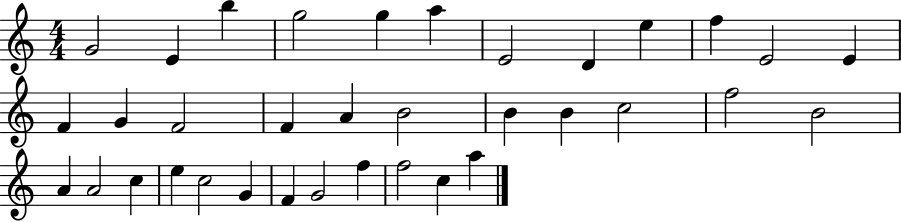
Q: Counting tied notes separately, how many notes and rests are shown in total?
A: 35